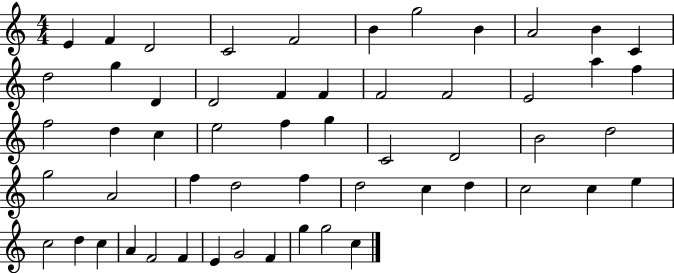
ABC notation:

X:1
T:
M:4/4
L:1/8
K:C
E2 F2 D4 | C4 F4 | B2 g4 B2 | A4 B2 C2 |
d4 g2 D2 | D4 F2 F2 | F4 F4 | E4 a2 f2 |
f4 d2 c2 | e4 f2 g2 | C4 D4 | B4 d4 |
g4 A4 | f2 d4 f2 | d4 c2 d2 | c4 c2 e2 |
c4 d2 c2 | A2 F4 F2 | E2 G4 F2 | g2 g4 c2 |]